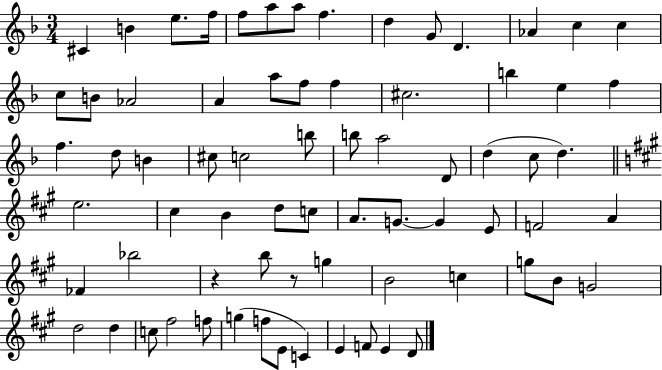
C#4/q B4/q E5/e. F5/s F5/e A5/e A5/e F5/q. D5/q G4/e D4/q. Ab4/q C5/q C5/q C5/e B4/e Ab4/h A4/q A5/e F5/e F5/q C#5/h. B5/q E5/q F5/q F5/q. D5/e B4/q C#5/e C5/h B5/e B5/e A5/h D4/e D5/q C5/e D5/q. E5/h. C#5/q B4/q D5/e C5/e A4/e. G4/e. G4/q E4/e F4/h A4/q Fb4/q Bb5/h R/q B5/e R/e G5/q B4/h C5/q G5/e B4/e G4/h D5/h D5/q C5/e F#5/h F5/e G5/q F5/e E4/e C4/q E4/q F4/e E4/q D4/e